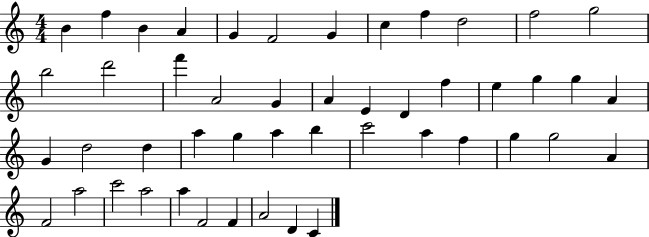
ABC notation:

X:1
T:
M:4/4
L:1/8
K:C
B2 f2 B2 A2 | G2 F4 G2 | c2 f2 d4 | f4 g4 |
b4 d'4 | f'2 A4 G2 | A2 E2 D2 f2 | e2 g2 g2 A2 |
G2 d4 d2 | a2 g2 a2 b2 | c'4 a2 f2 | g2 g4 A2 |
F4 a4 | c'4 a4 | a2 F4 F2 | A4 D2 C2 |]